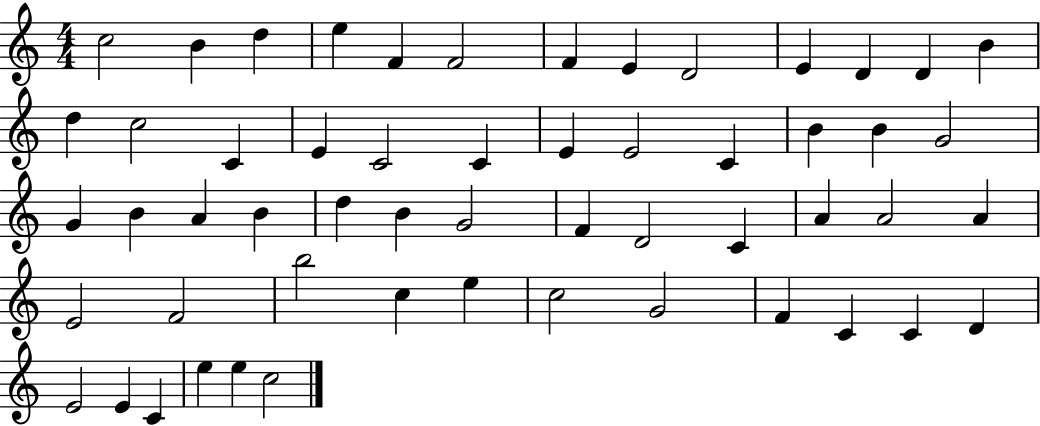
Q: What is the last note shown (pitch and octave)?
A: C5